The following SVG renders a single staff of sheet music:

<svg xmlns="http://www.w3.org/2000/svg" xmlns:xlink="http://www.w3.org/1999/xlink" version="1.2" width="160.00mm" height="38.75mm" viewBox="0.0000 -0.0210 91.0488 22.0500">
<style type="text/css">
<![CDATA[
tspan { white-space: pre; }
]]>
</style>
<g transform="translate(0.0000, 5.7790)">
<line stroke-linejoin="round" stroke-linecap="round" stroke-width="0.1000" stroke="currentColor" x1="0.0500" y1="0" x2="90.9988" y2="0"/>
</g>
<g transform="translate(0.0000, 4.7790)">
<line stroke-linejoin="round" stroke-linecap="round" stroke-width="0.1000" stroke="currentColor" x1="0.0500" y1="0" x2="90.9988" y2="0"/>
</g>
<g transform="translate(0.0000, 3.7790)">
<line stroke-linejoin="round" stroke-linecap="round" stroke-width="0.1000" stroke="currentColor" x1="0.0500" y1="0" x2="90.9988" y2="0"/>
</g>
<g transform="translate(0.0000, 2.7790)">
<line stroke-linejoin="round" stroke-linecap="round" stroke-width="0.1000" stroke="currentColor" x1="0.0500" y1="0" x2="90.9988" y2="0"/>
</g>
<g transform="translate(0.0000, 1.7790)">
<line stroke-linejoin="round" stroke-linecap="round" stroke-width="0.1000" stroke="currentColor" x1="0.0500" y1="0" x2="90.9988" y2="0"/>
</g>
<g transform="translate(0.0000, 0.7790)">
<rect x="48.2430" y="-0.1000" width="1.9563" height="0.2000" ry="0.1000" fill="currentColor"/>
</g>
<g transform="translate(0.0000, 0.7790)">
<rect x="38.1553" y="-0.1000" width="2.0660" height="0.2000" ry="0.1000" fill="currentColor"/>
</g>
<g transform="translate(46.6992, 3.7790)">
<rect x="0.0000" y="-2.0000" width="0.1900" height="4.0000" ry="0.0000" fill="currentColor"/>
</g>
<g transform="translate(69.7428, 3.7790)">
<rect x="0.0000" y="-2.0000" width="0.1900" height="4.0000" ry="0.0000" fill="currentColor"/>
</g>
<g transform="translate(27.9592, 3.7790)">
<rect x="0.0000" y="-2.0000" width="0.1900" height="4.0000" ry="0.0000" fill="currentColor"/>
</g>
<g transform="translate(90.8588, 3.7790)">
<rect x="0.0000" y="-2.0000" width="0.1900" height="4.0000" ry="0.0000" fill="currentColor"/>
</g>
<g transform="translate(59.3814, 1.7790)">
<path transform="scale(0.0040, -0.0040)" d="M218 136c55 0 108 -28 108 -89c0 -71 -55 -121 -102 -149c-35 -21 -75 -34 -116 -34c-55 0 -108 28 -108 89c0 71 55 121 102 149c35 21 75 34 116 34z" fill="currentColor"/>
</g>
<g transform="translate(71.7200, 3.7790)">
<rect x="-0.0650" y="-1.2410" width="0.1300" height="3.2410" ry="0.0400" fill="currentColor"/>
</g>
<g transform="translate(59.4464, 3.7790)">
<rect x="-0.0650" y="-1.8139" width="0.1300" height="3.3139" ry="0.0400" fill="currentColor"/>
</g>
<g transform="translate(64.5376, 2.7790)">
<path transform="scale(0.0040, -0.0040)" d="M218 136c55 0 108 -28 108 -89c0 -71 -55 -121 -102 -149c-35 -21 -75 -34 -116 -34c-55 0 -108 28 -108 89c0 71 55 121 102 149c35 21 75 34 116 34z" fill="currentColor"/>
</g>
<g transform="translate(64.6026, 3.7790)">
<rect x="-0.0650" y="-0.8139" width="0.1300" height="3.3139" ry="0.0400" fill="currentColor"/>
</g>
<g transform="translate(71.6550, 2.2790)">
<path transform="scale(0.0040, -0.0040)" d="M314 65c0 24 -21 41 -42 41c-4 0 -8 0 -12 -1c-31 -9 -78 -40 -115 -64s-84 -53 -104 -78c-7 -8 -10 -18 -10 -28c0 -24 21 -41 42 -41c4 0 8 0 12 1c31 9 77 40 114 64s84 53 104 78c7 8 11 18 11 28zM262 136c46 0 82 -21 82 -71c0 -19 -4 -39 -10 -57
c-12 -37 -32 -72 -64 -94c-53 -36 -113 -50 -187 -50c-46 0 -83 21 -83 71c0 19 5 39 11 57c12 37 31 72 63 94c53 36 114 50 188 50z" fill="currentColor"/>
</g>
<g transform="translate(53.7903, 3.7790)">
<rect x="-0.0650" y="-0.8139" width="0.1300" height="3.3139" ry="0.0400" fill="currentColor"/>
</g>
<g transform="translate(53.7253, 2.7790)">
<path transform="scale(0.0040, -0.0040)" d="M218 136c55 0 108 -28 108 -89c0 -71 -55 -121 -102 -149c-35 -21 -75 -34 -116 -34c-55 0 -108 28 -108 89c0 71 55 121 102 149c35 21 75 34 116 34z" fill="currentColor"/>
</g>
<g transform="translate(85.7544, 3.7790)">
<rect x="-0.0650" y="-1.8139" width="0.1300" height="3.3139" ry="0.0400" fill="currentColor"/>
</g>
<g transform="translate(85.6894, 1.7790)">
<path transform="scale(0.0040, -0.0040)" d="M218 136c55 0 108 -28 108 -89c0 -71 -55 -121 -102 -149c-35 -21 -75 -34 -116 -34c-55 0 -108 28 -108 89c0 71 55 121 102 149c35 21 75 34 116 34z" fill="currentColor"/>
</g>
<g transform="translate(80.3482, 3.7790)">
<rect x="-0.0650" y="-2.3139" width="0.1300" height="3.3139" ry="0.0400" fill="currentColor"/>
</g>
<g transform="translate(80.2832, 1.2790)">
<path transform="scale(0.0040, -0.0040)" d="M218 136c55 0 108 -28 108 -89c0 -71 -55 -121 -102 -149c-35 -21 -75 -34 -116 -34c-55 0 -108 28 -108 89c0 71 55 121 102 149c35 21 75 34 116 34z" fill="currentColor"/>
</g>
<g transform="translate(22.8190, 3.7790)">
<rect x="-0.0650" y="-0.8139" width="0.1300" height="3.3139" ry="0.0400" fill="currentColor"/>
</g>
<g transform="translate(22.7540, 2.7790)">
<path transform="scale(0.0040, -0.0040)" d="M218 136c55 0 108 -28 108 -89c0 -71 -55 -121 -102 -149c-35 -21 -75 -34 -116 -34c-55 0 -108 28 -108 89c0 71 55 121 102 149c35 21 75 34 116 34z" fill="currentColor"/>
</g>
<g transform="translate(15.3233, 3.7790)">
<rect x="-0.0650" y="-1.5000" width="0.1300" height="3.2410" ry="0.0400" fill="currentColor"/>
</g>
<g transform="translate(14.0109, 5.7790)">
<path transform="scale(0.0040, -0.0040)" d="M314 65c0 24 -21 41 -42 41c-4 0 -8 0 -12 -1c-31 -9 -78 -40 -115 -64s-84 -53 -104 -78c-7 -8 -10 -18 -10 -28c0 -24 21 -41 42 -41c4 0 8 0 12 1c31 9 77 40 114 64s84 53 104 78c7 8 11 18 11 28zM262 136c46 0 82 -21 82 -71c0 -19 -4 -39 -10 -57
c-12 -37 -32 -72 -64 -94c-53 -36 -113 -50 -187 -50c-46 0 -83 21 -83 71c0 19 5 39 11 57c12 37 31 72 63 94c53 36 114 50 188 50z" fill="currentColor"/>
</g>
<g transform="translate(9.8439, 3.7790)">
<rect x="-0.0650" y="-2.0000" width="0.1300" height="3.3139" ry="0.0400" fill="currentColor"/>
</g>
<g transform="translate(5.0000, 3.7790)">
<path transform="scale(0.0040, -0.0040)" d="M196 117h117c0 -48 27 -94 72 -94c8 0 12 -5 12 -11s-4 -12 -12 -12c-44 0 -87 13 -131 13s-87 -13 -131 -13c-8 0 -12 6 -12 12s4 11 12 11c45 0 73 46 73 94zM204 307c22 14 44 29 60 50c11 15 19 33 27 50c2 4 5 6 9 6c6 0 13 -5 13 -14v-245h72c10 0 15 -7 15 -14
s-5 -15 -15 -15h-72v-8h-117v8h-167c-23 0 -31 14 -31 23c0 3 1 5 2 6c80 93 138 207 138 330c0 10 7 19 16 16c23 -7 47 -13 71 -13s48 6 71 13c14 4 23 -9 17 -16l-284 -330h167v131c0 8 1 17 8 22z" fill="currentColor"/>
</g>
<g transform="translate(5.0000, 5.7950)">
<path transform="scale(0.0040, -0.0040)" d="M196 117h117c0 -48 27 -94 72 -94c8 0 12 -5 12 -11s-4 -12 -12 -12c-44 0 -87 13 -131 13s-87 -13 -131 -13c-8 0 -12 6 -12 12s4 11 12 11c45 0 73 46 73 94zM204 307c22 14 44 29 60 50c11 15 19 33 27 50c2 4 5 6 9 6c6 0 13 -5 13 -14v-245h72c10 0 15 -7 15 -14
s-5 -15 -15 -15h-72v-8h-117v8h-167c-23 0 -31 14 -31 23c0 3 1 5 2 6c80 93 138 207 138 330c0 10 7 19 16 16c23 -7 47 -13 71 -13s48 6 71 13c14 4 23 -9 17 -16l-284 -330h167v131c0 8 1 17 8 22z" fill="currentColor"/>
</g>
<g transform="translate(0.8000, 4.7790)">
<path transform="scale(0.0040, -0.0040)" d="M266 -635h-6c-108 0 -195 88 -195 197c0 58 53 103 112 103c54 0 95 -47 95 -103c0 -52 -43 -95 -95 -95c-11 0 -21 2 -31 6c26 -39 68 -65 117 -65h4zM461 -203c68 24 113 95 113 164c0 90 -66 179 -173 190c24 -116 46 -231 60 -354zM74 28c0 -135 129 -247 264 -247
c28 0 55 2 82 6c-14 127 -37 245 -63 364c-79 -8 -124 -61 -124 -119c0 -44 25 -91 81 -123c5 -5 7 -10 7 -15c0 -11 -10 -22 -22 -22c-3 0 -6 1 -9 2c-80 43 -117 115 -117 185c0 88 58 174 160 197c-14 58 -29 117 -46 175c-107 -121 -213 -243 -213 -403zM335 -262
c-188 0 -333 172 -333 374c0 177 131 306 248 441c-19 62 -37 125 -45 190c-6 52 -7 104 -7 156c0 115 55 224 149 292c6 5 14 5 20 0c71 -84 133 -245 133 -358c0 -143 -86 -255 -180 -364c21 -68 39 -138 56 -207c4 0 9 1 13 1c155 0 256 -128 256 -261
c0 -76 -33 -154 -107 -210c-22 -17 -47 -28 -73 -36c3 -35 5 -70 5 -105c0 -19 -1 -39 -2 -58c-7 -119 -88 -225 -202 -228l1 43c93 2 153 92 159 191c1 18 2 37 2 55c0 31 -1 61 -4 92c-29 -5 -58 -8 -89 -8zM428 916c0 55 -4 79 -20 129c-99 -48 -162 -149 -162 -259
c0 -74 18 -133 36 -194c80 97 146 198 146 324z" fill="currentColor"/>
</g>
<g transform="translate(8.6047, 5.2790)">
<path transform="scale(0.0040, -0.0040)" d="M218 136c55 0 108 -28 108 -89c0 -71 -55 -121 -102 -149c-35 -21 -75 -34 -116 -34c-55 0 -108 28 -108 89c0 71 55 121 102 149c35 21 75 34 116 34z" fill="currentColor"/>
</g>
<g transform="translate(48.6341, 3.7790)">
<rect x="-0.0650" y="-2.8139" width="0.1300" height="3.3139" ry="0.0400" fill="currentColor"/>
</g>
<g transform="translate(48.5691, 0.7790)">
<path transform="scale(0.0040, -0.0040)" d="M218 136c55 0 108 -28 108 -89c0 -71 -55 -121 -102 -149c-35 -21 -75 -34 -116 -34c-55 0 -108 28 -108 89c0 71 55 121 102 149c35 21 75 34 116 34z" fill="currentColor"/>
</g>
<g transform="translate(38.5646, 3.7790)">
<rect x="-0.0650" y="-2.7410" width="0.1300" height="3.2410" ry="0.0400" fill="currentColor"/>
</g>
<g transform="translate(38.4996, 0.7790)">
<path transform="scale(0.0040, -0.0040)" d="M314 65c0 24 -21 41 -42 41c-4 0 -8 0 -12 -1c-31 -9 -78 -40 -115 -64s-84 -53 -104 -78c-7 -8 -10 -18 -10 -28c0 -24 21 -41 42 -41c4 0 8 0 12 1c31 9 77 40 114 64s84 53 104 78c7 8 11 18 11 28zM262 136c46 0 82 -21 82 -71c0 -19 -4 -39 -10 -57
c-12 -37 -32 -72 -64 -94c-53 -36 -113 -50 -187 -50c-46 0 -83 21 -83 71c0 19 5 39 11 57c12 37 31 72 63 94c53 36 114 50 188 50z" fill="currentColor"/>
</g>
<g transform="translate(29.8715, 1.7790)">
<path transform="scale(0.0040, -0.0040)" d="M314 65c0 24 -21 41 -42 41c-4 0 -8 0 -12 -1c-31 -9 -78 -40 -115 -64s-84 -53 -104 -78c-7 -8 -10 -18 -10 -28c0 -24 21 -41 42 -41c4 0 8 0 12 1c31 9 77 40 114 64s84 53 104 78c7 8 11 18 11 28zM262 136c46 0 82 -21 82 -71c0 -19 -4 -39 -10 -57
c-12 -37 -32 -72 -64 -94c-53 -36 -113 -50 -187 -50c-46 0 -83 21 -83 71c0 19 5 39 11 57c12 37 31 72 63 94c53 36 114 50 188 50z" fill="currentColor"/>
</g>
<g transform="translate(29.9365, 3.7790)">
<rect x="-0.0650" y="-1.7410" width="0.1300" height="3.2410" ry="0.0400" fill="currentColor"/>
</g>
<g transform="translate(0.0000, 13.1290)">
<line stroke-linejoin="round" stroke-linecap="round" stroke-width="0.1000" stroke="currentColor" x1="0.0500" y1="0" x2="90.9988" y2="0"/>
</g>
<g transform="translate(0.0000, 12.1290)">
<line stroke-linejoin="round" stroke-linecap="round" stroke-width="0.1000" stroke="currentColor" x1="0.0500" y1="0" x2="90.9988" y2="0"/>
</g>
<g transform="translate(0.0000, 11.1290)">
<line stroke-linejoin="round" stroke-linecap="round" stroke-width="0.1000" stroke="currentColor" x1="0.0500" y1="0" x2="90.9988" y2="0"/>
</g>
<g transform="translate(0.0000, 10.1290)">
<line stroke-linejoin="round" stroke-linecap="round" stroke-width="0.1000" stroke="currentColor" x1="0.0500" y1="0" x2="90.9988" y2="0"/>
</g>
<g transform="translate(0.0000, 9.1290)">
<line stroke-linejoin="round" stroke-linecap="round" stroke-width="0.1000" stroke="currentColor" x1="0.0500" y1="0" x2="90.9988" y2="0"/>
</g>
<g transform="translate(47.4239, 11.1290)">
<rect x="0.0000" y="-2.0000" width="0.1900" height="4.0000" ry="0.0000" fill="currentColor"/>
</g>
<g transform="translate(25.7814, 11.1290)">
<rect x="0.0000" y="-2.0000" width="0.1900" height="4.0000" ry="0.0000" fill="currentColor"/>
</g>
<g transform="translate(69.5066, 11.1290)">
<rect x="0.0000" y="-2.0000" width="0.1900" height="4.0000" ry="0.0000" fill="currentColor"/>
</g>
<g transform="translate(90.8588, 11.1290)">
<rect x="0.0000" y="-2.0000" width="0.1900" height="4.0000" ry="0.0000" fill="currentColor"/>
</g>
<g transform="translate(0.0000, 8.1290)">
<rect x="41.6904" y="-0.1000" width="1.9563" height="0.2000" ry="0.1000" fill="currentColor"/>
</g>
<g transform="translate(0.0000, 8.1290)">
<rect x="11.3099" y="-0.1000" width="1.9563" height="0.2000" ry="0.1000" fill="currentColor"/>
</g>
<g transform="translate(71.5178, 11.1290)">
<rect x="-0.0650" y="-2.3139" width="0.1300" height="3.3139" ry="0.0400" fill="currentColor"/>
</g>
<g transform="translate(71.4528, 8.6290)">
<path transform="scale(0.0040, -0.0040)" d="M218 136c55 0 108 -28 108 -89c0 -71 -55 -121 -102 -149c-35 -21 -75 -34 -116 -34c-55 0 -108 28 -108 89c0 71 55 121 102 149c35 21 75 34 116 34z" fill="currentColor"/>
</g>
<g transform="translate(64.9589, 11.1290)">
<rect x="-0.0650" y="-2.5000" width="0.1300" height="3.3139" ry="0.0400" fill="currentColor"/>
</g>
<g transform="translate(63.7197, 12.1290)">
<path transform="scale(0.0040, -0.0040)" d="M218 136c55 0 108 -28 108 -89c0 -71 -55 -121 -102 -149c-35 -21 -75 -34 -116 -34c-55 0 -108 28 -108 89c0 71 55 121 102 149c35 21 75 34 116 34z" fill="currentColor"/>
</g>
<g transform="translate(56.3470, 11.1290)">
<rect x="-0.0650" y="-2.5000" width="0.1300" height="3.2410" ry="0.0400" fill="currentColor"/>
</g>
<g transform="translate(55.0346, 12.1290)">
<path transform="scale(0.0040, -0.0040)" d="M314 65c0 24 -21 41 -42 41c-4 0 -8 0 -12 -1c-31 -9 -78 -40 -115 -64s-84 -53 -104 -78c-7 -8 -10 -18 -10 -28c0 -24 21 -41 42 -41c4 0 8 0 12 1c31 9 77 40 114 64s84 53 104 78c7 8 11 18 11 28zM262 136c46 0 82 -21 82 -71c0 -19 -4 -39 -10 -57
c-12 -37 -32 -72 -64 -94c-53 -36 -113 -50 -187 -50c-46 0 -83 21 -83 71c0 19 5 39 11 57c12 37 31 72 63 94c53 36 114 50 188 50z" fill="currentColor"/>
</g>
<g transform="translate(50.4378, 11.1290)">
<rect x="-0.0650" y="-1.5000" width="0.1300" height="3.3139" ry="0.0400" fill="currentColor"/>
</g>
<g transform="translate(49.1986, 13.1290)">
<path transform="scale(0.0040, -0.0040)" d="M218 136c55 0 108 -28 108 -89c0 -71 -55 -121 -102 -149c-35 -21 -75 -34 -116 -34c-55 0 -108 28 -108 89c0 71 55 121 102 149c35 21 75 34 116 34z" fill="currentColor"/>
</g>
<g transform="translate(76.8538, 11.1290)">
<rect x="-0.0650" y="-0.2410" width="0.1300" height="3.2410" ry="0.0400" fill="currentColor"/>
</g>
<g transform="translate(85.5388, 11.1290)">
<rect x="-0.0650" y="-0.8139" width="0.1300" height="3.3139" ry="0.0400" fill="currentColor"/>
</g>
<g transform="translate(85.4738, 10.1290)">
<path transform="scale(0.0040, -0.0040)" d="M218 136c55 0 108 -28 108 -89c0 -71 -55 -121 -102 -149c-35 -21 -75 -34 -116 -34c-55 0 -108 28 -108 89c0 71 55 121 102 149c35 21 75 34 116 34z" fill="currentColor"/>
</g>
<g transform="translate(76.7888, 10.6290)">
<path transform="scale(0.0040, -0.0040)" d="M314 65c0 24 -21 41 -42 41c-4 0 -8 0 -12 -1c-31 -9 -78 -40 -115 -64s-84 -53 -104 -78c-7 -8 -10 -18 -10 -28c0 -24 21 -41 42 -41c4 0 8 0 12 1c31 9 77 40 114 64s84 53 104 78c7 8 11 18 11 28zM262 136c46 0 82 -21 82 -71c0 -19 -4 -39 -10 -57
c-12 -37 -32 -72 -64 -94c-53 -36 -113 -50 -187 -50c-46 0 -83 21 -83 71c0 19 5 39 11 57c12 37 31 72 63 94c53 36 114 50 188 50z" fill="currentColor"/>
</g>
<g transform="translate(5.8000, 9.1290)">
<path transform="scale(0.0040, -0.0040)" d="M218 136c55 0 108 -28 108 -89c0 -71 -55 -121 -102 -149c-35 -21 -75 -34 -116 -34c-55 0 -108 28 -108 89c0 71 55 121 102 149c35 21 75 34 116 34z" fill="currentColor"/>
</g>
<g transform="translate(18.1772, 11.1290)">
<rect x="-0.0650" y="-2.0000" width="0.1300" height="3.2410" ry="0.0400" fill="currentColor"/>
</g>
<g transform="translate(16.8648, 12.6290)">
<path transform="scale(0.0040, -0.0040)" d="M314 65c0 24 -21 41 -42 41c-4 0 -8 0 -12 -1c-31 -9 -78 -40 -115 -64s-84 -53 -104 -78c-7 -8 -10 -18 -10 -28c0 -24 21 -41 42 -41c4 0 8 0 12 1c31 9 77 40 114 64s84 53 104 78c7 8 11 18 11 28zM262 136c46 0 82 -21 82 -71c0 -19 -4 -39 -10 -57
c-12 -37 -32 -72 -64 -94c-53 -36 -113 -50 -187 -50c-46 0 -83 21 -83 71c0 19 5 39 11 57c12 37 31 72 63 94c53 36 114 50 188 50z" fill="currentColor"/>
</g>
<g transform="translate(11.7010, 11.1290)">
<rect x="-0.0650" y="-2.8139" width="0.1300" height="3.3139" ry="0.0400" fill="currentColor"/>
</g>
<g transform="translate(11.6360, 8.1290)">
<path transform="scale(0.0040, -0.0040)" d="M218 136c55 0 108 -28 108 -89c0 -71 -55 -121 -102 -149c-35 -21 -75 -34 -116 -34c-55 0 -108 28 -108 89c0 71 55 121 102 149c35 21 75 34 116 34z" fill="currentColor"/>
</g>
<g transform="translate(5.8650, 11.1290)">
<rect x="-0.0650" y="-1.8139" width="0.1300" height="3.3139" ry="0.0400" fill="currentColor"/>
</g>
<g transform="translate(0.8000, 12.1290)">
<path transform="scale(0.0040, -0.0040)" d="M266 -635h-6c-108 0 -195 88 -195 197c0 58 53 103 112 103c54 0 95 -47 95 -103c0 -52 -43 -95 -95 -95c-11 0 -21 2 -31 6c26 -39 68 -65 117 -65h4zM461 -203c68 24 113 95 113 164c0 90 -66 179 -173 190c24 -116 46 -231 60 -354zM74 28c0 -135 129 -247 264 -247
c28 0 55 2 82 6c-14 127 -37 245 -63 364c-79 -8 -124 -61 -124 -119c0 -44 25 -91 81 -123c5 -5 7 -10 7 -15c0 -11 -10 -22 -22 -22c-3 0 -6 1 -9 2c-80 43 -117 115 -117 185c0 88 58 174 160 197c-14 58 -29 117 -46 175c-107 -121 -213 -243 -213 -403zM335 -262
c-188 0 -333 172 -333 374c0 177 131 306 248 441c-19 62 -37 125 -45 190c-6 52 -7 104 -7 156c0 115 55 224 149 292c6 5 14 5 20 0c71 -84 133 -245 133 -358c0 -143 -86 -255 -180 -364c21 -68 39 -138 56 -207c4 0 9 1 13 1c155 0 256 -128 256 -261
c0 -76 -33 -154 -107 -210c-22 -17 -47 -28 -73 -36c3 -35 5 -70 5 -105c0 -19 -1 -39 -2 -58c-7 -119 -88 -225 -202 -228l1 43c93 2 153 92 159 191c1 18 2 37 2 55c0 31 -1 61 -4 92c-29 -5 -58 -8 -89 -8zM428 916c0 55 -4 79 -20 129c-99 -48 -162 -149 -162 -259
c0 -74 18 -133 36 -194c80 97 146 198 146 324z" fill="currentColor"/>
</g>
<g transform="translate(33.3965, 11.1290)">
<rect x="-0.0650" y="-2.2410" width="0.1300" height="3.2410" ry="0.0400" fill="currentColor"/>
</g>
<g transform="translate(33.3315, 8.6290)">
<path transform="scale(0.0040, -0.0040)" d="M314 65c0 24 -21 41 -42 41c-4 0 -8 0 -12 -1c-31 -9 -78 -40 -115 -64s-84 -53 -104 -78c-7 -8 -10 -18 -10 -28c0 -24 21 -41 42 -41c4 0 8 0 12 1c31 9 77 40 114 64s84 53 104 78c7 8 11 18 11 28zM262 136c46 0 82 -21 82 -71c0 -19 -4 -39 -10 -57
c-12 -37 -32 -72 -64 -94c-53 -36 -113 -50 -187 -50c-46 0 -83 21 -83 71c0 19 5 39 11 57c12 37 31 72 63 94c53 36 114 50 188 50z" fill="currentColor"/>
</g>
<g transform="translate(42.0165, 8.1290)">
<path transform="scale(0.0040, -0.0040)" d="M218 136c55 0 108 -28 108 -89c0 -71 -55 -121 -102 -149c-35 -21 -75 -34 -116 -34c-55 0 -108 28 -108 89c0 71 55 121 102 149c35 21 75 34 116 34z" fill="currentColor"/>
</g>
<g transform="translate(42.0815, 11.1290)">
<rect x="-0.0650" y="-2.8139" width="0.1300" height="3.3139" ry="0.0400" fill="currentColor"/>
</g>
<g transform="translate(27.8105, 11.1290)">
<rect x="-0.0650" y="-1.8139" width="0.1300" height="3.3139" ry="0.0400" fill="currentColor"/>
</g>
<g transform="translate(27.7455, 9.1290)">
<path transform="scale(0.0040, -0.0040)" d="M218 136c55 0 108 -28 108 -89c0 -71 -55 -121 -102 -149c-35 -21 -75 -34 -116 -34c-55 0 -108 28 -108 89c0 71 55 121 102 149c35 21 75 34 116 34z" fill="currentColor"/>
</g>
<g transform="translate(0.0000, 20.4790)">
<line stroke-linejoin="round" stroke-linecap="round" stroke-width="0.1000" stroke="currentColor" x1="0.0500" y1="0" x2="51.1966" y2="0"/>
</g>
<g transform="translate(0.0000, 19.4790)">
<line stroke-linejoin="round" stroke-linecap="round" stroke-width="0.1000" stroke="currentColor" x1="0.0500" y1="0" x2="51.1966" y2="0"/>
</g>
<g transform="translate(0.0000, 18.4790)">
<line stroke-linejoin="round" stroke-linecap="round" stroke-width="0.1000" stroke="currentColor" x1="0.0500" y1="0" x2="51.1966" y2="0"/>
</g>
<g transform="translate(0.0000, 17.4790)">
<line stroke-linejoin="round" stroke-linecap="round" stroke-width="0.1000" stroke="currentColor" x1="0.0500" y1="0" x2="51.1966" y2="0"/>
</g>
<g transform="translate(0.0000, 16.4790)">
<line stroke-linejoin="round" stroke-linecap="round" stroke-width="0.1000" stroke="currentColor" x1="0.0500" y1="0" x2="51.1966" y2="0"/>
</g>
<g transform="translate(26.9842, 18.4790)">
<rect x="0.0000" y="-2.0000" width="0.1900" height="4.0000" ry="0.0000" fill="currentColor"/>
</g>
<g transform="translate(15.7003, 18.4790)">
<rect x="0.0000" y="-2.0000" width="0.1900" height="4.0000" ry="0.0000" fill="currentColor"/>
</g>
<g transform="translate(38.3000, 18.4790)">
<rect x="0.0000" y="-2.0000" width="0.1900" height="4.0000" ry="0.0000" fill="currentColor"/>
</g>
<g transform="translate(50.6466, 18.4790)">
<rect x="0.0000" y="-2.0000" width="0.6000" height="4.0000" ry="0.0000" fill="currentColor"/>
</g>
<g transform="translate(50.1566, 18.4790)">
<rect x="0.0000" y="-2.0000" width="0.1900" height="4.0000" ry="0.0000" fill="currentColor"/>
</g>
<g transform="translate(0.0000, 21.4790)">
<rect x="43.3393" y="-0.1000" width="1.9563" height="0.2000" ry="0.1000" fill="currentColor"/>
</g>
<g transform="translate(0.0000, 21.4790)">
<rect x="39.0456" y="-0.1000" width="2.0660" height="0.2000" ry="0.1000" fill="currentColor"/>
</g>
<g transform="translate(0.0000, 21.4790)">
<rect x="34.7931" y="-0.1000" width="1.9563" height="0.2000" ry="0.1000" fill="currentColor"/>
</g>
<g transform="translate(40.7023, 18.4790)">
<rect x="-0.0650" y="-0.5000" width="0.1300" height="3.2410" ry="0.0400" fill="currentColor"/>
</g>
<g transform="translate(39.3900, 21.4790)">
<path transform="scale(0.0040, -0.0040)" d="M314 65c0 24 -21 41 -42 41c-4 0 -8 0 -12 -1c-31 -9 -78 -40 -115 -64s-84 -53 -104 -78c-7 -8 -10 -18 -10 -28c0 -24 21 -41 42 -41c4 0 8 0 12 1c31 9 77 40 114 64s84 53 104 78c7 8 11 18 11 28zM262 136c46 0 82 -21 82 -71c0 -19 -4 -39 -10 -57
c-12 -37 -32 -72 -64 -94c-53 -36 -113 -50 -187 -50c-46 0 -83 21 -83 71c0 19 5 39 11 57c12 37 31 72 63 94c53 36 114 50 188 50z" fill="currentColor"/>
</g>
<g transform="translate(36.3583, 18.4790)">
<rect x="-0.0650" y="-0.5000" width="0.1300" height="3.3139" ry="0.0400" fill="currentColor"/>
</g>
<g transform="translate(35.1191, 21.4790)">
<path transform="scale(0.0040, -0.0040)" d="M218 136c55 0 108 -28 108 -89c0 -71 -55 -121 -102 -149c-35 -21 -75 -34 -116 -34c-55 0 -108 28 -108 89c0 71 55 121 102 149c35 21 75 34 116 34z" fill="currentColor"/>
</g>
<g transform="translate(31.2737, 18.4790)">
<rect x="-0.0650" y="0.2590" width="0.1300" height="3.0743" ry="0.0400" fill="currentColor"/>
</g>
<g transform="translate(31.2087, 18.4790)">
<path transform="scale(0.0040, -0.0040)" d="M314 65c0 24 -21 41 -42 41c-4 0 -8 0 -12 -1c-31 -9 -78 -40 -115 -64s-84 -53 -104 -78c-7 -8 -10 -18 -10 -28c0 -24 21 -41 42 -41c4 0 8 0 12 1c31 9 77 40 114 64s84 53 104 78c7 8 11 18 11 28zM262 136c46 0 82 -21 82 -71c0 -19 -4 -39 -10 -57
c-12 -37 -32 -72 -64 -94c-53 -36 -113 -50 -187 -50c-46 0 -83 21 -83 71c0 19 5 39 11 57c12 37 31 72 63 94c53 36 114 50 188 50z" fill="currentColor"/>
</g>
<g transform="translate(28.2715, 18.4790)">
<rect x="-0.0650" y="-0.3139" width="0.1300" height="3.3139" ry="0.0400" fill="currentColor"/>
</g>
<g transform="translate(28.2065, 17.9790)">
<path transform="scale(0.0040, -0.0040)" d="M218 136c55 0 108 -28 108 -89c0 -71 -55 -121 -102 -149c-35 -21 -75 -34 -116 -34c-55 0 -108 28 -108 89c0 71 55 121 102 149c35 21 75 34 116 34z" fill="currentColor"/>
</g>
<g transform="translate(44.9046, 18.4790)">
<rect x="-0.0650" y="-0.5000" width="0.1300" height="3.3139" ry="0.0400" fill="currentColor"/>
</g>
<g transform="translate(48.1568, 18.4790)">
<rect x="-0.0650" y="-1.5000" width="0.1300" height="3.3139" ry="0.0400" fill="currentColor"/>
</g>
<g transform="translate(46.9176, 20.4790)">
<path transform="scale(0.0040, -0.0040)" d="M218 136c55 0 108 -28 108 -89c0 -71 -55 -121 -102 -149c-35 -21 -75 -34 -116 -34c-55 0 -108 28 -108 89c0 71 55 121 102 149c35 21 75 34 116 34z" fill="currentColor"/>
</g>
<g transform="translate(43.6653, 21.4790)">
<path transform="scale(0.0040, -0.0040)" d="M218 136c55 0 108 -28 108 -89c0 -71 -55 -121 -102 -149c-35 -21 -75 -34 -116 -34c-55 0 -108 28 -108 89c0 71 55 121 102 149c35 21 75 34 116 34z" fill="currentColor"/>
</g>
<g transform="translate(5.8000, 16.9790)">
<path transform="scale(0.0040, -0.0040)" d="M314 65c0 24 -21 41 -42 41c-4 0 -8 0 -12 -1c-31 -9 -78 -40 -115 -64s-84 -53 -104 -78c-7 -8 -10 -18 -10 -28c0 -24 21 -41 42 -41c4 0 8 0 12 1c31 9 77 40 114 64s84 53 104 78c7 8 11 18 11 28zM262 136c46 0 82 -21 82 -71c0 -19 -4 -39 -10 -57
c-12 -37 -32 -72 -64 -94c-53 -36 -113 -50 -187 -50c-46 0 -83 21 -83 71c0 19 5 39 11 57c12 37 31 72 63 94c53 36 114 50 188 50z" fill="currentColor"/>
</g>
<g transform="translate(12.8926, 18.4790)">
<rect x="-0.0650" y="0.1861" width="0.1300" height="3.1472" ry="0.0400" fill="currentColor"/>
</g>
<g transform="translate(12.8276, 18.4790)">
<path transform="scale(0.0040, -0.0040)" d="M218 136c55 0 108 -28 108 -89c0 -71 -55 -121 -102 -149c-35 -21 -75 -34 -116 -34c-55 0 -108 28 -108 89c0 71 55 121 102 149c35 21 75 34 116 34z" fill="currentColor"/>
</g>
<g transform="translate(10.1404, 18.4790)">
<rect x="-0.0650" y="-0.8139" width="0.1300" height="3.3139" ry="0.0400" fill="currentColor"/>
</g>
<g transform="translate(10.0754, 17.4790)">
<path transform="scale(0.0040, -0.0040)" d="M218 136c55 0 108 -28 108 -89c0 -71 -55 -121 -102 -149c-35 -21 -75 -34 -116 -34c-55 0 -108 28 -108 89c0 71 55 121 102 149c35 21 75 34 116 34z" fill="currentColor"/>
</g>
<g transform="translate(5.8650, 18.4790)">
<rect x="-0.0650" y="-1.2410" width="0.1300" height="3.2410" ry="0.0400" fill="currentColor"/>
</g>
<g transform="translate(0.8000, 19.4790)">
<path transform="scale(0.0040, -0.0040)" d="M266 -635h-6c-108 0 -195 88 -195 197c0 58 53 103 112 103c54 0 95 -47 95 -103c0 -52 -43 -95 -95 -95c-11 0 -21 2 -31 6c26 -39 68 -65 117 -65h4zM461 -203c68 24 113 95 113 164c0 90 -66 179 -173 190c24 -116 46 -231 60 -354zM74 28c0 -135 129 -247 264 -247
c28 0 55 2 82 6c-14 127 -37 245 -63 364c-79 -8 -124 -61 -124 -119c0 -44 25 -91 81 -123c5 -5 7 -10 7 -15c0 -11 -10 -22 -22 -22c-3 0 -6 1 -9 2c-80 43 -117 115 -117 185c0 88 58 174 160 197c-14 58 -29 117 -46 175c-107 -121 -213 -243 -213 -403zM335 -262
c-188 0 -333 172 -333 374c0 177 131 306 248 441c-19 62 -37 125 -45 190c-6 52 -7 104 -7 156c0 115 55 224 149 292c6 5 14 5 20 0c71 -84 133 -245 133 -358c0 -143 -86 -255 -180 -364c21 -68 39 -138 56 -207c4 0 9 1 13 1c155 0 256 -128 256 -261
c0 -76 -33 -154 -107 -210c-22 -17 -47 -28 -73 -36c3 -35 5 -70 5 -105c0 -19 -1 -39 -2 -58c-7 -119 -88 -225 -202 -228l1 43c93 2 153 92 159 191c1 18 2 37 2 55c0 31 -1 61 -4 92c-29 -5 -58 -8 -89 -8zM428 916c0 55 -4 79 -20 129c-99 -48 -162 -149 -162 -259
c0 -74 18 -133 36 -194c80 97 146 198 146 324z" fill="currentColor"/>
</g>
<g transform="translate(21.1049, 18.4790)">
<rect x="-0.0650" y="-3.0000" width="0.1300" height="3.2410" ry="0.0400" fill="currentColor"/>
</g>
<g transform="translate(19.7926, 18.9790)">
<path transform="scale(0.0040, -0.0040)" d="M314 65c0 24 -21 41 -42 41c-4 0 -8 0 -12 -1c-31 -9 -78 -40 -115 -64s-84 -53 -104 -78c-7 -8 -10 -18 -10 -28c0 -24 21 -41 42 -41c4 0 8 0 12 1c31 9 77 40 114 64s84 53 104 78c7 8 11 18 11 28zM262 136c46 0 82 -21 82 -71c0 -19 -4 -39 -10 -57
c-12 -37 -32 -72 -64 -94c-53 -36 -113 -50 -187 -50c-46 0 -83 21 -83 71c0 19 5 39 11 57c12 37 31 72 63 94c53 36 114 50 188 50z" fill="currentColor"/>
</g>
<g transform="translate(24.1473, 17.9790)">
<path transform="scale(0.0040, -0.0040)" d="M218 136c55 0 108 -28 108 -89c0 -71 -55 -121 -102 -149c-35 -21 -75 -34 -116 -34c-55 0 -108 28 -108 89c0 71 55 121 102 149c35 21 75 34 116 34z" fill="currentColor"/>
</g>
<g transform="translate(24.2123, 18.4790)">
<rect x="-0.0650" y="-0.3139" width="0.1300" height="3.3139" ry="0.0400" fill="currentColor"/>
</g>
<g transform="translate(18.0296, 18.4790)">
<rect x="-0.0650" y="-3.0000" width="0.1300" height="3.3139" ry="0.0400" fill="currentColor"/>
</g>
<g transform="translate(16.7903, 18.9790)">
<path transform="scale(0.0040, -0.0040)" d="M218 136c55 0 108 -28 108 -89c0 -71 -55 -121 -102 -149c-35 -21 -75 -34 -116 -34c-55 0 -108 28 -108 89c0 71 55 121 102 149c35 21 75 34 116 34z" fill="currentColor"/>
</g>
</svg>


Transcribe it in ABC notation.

X:1
T:
M:4/4
L:1/8
K:C
F2 E4 d2 | f4 a4 | a2 d2 f2 d2 | e4 g2 f2 |
f2 a2 F4 | f2 g4 a2 | E2 G4 G2 | g2 c4 d2 |
e4 d2 B2 | A2 A4 c2 | c2 B4 C2 | C4 C2 E2 |]